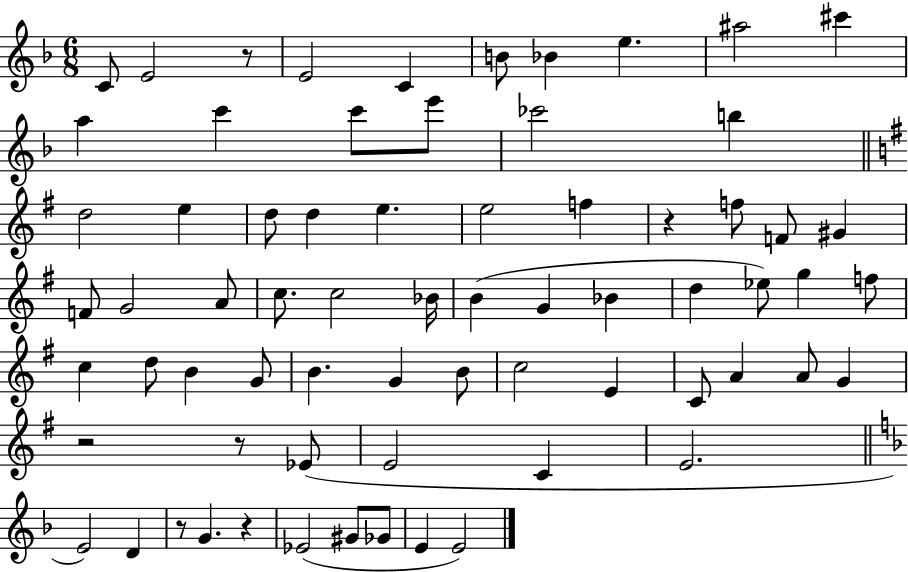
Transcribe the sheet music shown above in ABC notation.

X:1
T:
M:6/8
L:1/8
K:F
C E4 z | E4 C2 | =B _B2 e3 | ^a4 ^c'2 |
a2 c'2 c' e' | _c'4 =b2 ||
K:Em
d4 e2 | d d2 e3 | e4 =f2 | z2 =f =F ^G2 |
=F G4 A | c3/2 c4 _B/2 | (B2 G2 _B2 | d2 _e) g2 =f |
c2 d B2 G | B3 G2 B | c4 E2 | C A2 A G2 |
z4 z (_E | E4 C2 | E6 ||
K:F
E4) D2 | z G3 z2 | (_E4 ^G _G | E2 E4) |]